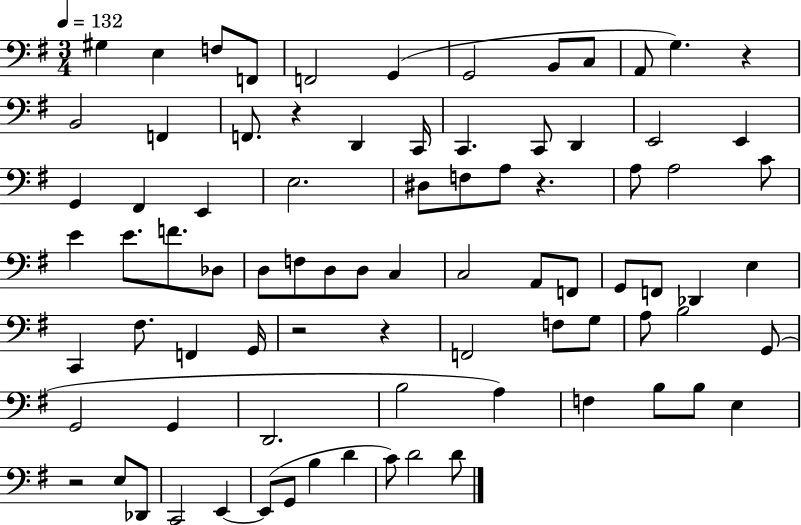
X:1
T:
M:3/4
L:1/8
Q:1/4=132
K:G clef=bass
^G,2 E,2 =F, =F,, | =F,,4 (G,,2 | G,,4 B,, C, | A,, G,3) z2 |
B,,4 =F,,2 | =F,,3/2 z2 D,,2 C,,/2 | C,,3 C,, D,,2 | E,,4 E,,2 |
G,,2 F,,2 E,,2 | E,6 | ^D, =F, A, z3 | A, A,4 C |
E2 E3/2 =F3/2 _D, | D, =F, D, D, C,2 | C,4 A,, =F,, | G,, =F,, _D,,2 E,2 |
C,,2 F,3/2 =F,,2 G,,/2 | z4 z2 | =F,,4 =F, G, | A, B,4 (G,, |
G,,4 G,,2 | D,,6 | B,4 A,2) | =F,2 B, B, E,2 |
z4 E, _D,, | C,,4 E,,2- | (E,, G,, B,2 D2 | C) D4 D |]